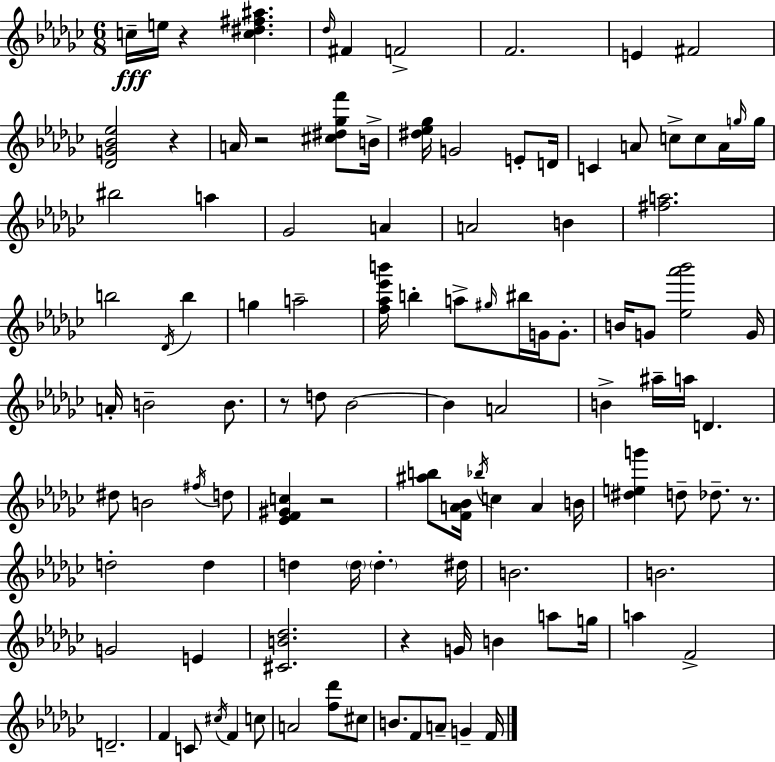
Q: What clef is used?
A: treble